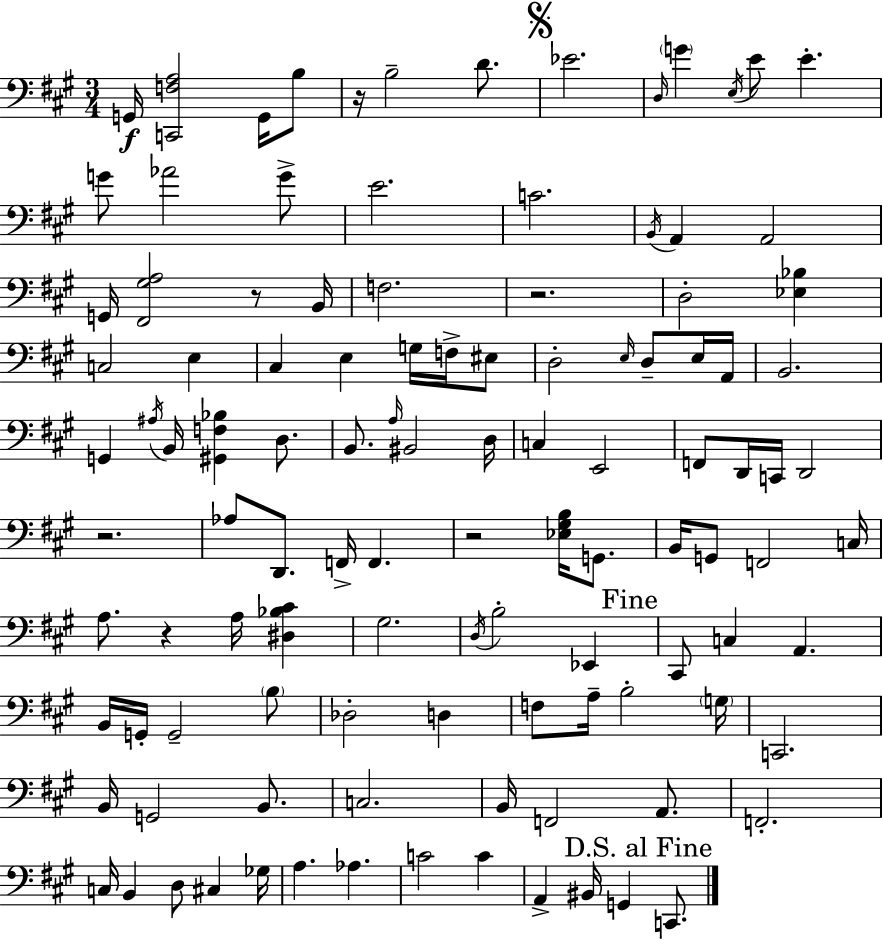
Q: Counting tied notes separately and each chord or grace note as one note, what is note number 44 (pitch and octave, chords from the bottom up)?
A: D3